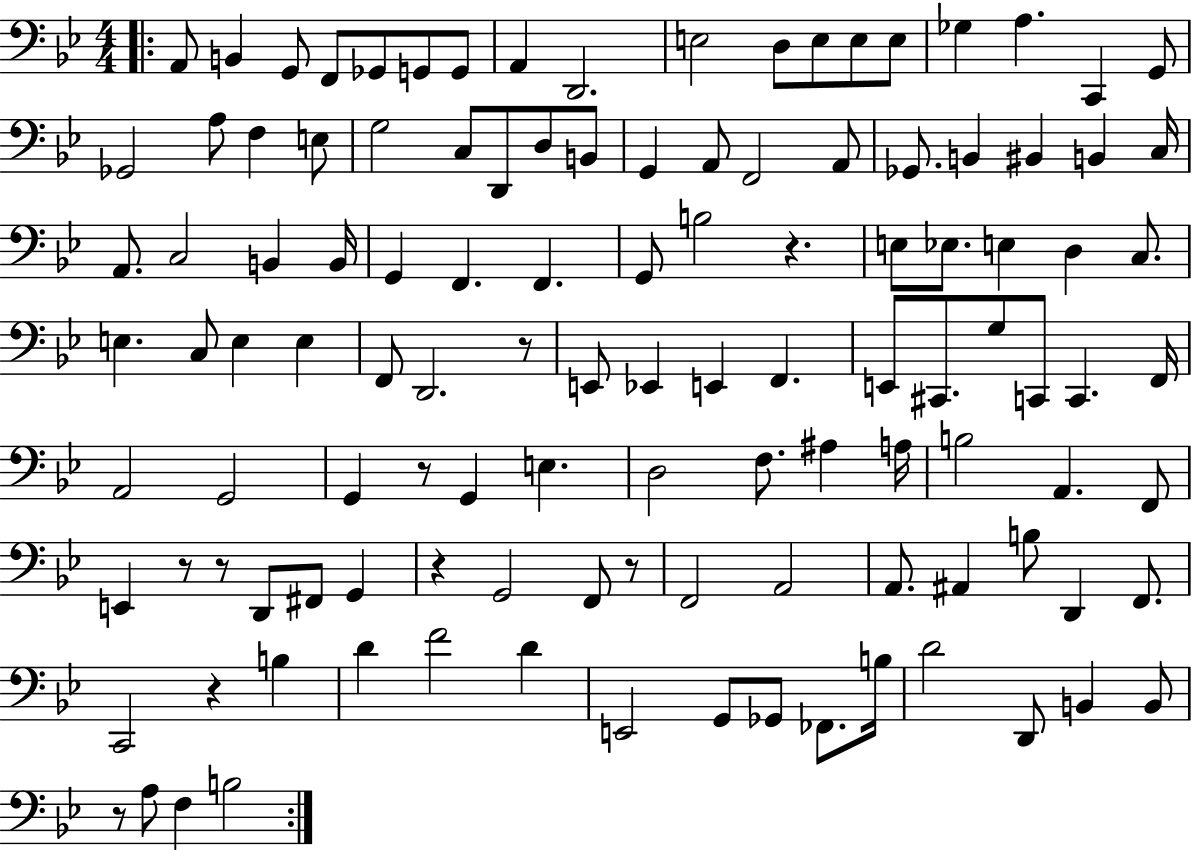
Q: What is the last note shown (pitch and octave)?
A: B3